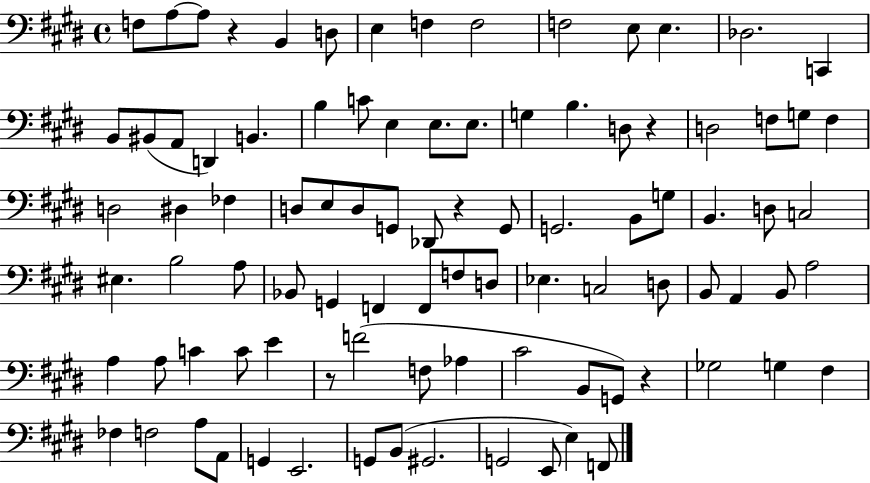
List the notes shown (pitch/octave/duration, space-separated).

F3/e A3/e A3/e R/q B2/q D3/e E3/q F3/q F3/h F3/h E3/e E3/q. Db3/h. C2/q B2/e B#2/e A2/e D2/q B2/q. B3/q C4/e E3/q E3/e. E3/e. G3/q B3/q. D3/e R/q D3/h F3/e G3/e F3/q D3/h D#3/q Fb3/q D3/e E3/e D3/e G2/e Db2/e R/q G2/e G2/h. B2/e G3/e B2/q. D3/e C3/h E#3/q. B3/h A3/e Bb2/e G2/q F2/q F2/e F3/e D3/e Eb3/q. C3/h D3/e B2/e A2/q B2/e A3/h A3/q A3/e C4/q C4/e E4/q R/e F4/h F3/e Ab3/q C#4/h B2/e G2/e R/q Gb3/h G3/q F#3/q Fb3/q F3/h A3/e A2/e G2/q E2/h. G2/e B2/e G#2/h. G2/h E2/e E3/q F2/e